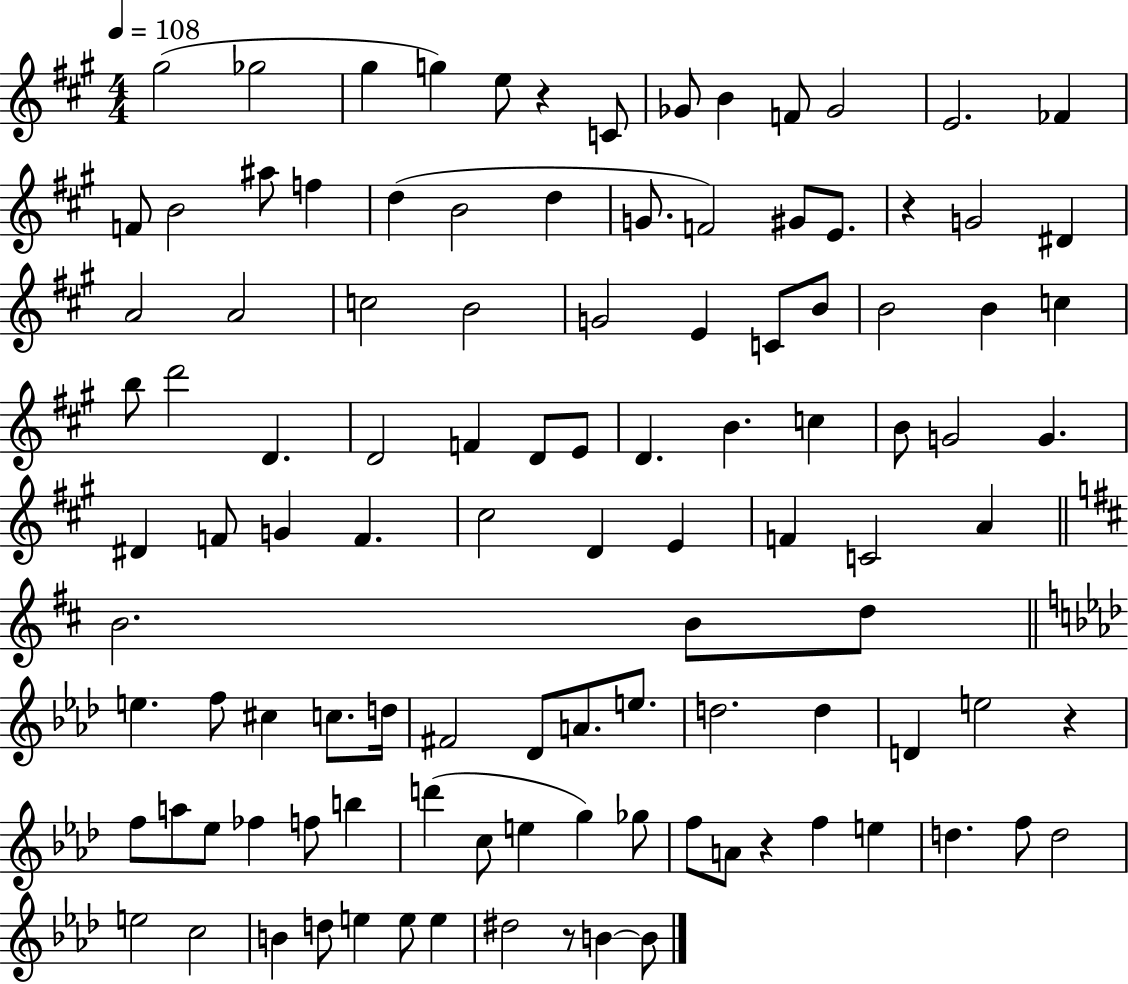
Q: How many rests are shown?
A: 5